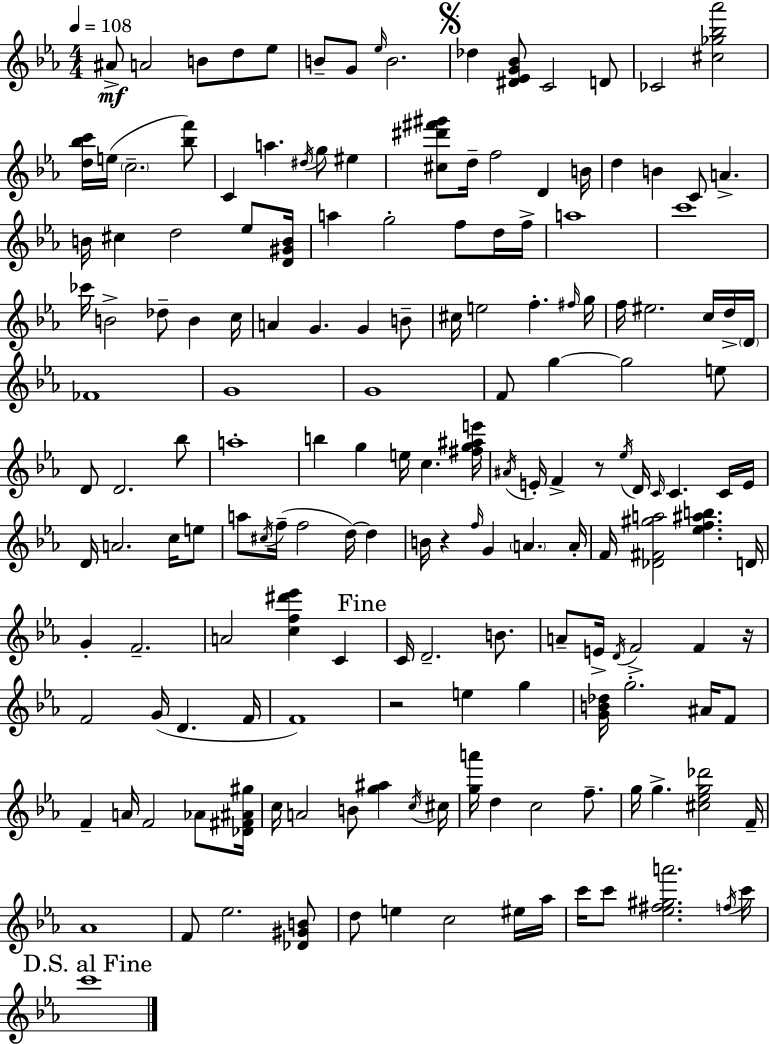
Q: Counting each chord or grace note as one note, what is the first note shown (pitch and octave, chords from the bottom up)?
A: A#4